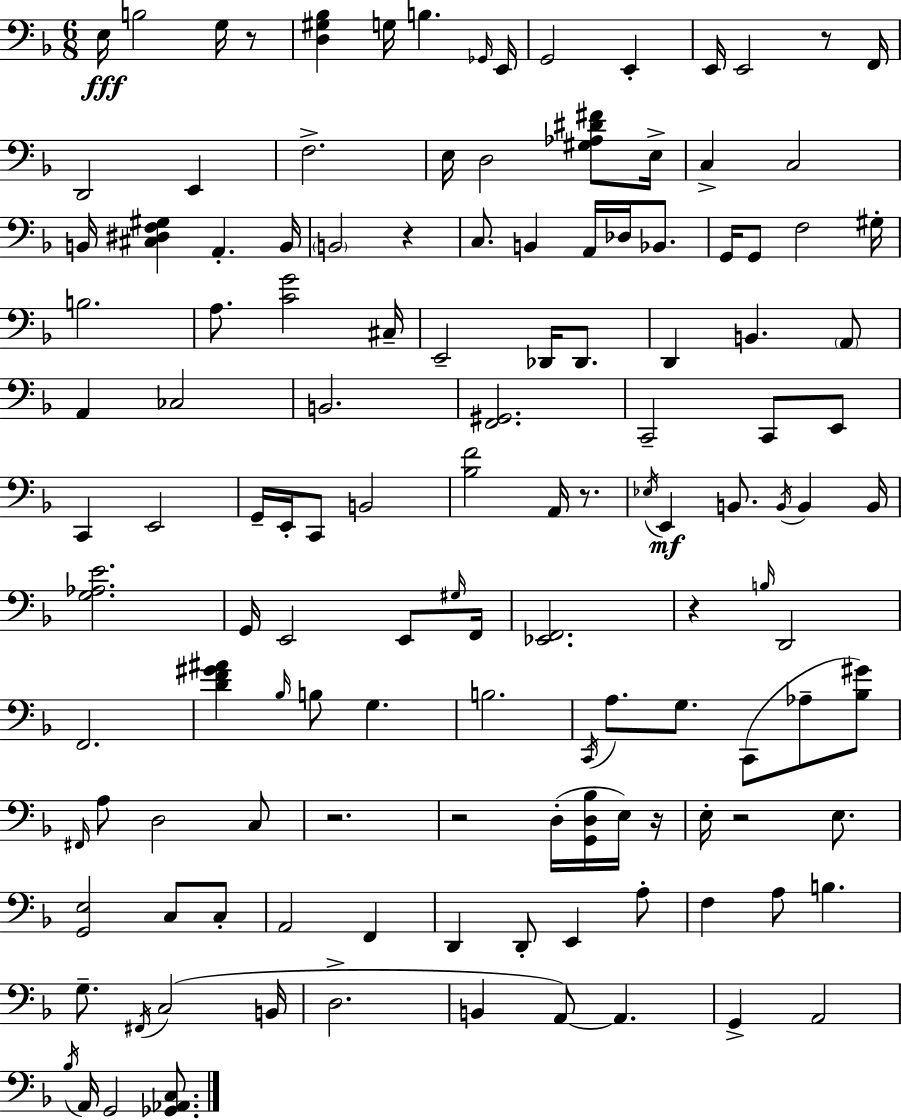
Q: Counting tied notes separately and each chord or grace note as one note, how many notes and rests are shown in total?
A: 132